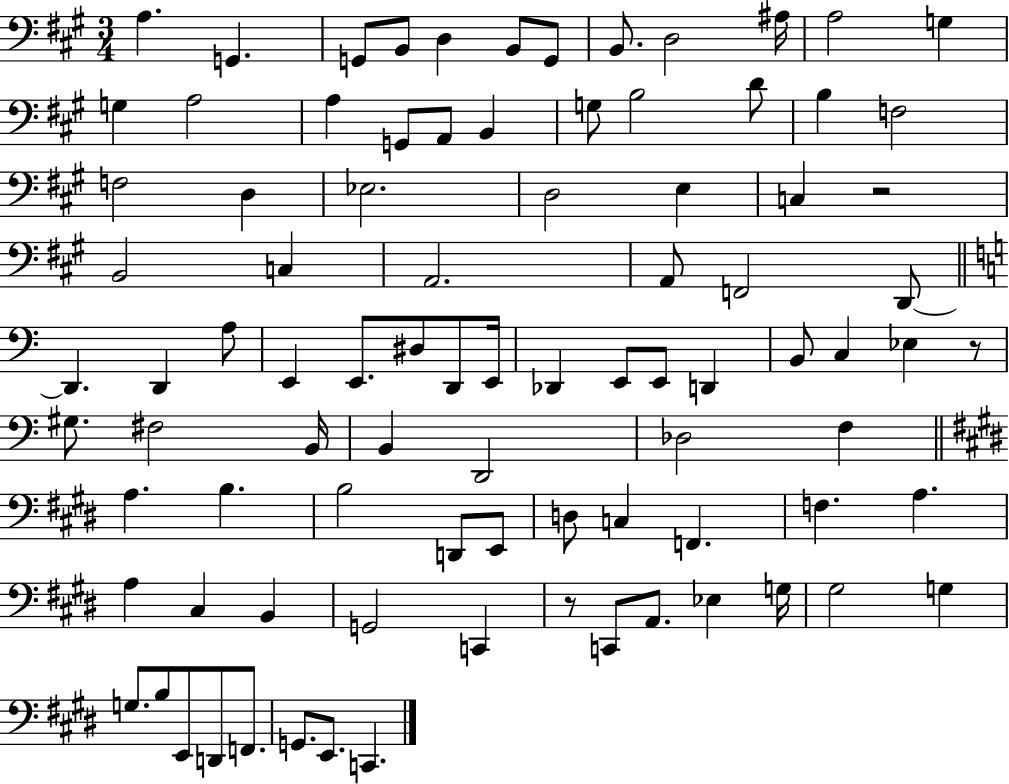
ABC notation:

X:1
T:
M:3/4
L:1/8
K:A clef=bass
A,3 =G,,3 | =G,, B,, D,2 B,, =G,, | B,,3/2 D,4 ^A,/2 | A,4 =G,2 |
=G,2 A,4 | A,2 =G,, A,, B,,2 | =G, B,4 D | B,2 =F,4 |
=F,4 D,2 | _E,6 | D,4 E,2 | =C,2 z4 |
B,,4 =C,2 | A,,6 | A,, =F,,4 D,,- ||
K:Am clef=bass
D,,3 D,,2 A, | E,,2 E,,3/2 ^D, =D,, E,,/2 | _D,,2 E,, E,, =D,,2 | B,, C,2 _E,2 z |
^G,3/2 ^F,4 B,,/2 | B,,2 D,,4 | _D,4 F,2 ||
K:E clef=bass
A,3 B,3 | B,4 =D,, E,, | =D, =C,2 =F,,3 | =F,3 A,3 |
A,2 C,2 B,,2 | =G,,4 =C,,2 | z =C,, A,,3/2 _E,2 =G,/2 | G,4 =G,2 |
=G,3/2 B, E,, =D,, =F,,3/2 | =G,,3/2 E,,3/2 =C,,3 |]